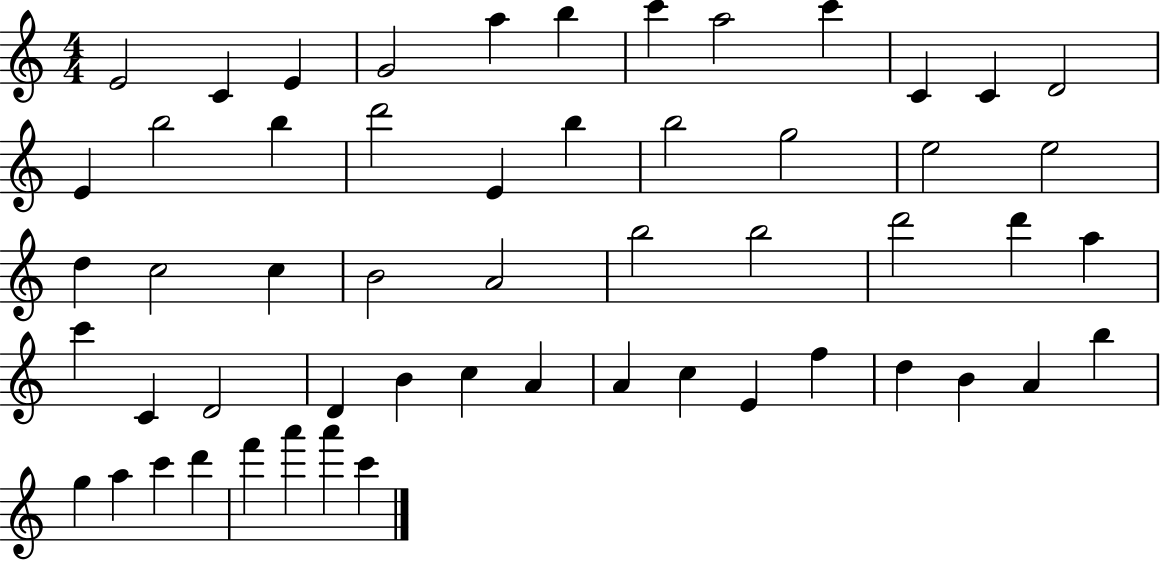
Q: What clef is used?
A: treble